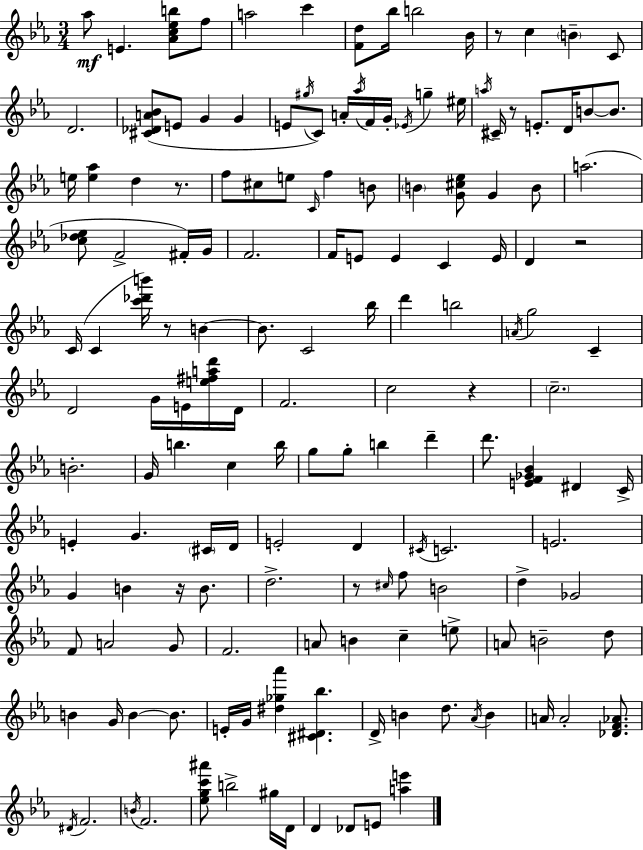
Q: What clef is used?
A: treble